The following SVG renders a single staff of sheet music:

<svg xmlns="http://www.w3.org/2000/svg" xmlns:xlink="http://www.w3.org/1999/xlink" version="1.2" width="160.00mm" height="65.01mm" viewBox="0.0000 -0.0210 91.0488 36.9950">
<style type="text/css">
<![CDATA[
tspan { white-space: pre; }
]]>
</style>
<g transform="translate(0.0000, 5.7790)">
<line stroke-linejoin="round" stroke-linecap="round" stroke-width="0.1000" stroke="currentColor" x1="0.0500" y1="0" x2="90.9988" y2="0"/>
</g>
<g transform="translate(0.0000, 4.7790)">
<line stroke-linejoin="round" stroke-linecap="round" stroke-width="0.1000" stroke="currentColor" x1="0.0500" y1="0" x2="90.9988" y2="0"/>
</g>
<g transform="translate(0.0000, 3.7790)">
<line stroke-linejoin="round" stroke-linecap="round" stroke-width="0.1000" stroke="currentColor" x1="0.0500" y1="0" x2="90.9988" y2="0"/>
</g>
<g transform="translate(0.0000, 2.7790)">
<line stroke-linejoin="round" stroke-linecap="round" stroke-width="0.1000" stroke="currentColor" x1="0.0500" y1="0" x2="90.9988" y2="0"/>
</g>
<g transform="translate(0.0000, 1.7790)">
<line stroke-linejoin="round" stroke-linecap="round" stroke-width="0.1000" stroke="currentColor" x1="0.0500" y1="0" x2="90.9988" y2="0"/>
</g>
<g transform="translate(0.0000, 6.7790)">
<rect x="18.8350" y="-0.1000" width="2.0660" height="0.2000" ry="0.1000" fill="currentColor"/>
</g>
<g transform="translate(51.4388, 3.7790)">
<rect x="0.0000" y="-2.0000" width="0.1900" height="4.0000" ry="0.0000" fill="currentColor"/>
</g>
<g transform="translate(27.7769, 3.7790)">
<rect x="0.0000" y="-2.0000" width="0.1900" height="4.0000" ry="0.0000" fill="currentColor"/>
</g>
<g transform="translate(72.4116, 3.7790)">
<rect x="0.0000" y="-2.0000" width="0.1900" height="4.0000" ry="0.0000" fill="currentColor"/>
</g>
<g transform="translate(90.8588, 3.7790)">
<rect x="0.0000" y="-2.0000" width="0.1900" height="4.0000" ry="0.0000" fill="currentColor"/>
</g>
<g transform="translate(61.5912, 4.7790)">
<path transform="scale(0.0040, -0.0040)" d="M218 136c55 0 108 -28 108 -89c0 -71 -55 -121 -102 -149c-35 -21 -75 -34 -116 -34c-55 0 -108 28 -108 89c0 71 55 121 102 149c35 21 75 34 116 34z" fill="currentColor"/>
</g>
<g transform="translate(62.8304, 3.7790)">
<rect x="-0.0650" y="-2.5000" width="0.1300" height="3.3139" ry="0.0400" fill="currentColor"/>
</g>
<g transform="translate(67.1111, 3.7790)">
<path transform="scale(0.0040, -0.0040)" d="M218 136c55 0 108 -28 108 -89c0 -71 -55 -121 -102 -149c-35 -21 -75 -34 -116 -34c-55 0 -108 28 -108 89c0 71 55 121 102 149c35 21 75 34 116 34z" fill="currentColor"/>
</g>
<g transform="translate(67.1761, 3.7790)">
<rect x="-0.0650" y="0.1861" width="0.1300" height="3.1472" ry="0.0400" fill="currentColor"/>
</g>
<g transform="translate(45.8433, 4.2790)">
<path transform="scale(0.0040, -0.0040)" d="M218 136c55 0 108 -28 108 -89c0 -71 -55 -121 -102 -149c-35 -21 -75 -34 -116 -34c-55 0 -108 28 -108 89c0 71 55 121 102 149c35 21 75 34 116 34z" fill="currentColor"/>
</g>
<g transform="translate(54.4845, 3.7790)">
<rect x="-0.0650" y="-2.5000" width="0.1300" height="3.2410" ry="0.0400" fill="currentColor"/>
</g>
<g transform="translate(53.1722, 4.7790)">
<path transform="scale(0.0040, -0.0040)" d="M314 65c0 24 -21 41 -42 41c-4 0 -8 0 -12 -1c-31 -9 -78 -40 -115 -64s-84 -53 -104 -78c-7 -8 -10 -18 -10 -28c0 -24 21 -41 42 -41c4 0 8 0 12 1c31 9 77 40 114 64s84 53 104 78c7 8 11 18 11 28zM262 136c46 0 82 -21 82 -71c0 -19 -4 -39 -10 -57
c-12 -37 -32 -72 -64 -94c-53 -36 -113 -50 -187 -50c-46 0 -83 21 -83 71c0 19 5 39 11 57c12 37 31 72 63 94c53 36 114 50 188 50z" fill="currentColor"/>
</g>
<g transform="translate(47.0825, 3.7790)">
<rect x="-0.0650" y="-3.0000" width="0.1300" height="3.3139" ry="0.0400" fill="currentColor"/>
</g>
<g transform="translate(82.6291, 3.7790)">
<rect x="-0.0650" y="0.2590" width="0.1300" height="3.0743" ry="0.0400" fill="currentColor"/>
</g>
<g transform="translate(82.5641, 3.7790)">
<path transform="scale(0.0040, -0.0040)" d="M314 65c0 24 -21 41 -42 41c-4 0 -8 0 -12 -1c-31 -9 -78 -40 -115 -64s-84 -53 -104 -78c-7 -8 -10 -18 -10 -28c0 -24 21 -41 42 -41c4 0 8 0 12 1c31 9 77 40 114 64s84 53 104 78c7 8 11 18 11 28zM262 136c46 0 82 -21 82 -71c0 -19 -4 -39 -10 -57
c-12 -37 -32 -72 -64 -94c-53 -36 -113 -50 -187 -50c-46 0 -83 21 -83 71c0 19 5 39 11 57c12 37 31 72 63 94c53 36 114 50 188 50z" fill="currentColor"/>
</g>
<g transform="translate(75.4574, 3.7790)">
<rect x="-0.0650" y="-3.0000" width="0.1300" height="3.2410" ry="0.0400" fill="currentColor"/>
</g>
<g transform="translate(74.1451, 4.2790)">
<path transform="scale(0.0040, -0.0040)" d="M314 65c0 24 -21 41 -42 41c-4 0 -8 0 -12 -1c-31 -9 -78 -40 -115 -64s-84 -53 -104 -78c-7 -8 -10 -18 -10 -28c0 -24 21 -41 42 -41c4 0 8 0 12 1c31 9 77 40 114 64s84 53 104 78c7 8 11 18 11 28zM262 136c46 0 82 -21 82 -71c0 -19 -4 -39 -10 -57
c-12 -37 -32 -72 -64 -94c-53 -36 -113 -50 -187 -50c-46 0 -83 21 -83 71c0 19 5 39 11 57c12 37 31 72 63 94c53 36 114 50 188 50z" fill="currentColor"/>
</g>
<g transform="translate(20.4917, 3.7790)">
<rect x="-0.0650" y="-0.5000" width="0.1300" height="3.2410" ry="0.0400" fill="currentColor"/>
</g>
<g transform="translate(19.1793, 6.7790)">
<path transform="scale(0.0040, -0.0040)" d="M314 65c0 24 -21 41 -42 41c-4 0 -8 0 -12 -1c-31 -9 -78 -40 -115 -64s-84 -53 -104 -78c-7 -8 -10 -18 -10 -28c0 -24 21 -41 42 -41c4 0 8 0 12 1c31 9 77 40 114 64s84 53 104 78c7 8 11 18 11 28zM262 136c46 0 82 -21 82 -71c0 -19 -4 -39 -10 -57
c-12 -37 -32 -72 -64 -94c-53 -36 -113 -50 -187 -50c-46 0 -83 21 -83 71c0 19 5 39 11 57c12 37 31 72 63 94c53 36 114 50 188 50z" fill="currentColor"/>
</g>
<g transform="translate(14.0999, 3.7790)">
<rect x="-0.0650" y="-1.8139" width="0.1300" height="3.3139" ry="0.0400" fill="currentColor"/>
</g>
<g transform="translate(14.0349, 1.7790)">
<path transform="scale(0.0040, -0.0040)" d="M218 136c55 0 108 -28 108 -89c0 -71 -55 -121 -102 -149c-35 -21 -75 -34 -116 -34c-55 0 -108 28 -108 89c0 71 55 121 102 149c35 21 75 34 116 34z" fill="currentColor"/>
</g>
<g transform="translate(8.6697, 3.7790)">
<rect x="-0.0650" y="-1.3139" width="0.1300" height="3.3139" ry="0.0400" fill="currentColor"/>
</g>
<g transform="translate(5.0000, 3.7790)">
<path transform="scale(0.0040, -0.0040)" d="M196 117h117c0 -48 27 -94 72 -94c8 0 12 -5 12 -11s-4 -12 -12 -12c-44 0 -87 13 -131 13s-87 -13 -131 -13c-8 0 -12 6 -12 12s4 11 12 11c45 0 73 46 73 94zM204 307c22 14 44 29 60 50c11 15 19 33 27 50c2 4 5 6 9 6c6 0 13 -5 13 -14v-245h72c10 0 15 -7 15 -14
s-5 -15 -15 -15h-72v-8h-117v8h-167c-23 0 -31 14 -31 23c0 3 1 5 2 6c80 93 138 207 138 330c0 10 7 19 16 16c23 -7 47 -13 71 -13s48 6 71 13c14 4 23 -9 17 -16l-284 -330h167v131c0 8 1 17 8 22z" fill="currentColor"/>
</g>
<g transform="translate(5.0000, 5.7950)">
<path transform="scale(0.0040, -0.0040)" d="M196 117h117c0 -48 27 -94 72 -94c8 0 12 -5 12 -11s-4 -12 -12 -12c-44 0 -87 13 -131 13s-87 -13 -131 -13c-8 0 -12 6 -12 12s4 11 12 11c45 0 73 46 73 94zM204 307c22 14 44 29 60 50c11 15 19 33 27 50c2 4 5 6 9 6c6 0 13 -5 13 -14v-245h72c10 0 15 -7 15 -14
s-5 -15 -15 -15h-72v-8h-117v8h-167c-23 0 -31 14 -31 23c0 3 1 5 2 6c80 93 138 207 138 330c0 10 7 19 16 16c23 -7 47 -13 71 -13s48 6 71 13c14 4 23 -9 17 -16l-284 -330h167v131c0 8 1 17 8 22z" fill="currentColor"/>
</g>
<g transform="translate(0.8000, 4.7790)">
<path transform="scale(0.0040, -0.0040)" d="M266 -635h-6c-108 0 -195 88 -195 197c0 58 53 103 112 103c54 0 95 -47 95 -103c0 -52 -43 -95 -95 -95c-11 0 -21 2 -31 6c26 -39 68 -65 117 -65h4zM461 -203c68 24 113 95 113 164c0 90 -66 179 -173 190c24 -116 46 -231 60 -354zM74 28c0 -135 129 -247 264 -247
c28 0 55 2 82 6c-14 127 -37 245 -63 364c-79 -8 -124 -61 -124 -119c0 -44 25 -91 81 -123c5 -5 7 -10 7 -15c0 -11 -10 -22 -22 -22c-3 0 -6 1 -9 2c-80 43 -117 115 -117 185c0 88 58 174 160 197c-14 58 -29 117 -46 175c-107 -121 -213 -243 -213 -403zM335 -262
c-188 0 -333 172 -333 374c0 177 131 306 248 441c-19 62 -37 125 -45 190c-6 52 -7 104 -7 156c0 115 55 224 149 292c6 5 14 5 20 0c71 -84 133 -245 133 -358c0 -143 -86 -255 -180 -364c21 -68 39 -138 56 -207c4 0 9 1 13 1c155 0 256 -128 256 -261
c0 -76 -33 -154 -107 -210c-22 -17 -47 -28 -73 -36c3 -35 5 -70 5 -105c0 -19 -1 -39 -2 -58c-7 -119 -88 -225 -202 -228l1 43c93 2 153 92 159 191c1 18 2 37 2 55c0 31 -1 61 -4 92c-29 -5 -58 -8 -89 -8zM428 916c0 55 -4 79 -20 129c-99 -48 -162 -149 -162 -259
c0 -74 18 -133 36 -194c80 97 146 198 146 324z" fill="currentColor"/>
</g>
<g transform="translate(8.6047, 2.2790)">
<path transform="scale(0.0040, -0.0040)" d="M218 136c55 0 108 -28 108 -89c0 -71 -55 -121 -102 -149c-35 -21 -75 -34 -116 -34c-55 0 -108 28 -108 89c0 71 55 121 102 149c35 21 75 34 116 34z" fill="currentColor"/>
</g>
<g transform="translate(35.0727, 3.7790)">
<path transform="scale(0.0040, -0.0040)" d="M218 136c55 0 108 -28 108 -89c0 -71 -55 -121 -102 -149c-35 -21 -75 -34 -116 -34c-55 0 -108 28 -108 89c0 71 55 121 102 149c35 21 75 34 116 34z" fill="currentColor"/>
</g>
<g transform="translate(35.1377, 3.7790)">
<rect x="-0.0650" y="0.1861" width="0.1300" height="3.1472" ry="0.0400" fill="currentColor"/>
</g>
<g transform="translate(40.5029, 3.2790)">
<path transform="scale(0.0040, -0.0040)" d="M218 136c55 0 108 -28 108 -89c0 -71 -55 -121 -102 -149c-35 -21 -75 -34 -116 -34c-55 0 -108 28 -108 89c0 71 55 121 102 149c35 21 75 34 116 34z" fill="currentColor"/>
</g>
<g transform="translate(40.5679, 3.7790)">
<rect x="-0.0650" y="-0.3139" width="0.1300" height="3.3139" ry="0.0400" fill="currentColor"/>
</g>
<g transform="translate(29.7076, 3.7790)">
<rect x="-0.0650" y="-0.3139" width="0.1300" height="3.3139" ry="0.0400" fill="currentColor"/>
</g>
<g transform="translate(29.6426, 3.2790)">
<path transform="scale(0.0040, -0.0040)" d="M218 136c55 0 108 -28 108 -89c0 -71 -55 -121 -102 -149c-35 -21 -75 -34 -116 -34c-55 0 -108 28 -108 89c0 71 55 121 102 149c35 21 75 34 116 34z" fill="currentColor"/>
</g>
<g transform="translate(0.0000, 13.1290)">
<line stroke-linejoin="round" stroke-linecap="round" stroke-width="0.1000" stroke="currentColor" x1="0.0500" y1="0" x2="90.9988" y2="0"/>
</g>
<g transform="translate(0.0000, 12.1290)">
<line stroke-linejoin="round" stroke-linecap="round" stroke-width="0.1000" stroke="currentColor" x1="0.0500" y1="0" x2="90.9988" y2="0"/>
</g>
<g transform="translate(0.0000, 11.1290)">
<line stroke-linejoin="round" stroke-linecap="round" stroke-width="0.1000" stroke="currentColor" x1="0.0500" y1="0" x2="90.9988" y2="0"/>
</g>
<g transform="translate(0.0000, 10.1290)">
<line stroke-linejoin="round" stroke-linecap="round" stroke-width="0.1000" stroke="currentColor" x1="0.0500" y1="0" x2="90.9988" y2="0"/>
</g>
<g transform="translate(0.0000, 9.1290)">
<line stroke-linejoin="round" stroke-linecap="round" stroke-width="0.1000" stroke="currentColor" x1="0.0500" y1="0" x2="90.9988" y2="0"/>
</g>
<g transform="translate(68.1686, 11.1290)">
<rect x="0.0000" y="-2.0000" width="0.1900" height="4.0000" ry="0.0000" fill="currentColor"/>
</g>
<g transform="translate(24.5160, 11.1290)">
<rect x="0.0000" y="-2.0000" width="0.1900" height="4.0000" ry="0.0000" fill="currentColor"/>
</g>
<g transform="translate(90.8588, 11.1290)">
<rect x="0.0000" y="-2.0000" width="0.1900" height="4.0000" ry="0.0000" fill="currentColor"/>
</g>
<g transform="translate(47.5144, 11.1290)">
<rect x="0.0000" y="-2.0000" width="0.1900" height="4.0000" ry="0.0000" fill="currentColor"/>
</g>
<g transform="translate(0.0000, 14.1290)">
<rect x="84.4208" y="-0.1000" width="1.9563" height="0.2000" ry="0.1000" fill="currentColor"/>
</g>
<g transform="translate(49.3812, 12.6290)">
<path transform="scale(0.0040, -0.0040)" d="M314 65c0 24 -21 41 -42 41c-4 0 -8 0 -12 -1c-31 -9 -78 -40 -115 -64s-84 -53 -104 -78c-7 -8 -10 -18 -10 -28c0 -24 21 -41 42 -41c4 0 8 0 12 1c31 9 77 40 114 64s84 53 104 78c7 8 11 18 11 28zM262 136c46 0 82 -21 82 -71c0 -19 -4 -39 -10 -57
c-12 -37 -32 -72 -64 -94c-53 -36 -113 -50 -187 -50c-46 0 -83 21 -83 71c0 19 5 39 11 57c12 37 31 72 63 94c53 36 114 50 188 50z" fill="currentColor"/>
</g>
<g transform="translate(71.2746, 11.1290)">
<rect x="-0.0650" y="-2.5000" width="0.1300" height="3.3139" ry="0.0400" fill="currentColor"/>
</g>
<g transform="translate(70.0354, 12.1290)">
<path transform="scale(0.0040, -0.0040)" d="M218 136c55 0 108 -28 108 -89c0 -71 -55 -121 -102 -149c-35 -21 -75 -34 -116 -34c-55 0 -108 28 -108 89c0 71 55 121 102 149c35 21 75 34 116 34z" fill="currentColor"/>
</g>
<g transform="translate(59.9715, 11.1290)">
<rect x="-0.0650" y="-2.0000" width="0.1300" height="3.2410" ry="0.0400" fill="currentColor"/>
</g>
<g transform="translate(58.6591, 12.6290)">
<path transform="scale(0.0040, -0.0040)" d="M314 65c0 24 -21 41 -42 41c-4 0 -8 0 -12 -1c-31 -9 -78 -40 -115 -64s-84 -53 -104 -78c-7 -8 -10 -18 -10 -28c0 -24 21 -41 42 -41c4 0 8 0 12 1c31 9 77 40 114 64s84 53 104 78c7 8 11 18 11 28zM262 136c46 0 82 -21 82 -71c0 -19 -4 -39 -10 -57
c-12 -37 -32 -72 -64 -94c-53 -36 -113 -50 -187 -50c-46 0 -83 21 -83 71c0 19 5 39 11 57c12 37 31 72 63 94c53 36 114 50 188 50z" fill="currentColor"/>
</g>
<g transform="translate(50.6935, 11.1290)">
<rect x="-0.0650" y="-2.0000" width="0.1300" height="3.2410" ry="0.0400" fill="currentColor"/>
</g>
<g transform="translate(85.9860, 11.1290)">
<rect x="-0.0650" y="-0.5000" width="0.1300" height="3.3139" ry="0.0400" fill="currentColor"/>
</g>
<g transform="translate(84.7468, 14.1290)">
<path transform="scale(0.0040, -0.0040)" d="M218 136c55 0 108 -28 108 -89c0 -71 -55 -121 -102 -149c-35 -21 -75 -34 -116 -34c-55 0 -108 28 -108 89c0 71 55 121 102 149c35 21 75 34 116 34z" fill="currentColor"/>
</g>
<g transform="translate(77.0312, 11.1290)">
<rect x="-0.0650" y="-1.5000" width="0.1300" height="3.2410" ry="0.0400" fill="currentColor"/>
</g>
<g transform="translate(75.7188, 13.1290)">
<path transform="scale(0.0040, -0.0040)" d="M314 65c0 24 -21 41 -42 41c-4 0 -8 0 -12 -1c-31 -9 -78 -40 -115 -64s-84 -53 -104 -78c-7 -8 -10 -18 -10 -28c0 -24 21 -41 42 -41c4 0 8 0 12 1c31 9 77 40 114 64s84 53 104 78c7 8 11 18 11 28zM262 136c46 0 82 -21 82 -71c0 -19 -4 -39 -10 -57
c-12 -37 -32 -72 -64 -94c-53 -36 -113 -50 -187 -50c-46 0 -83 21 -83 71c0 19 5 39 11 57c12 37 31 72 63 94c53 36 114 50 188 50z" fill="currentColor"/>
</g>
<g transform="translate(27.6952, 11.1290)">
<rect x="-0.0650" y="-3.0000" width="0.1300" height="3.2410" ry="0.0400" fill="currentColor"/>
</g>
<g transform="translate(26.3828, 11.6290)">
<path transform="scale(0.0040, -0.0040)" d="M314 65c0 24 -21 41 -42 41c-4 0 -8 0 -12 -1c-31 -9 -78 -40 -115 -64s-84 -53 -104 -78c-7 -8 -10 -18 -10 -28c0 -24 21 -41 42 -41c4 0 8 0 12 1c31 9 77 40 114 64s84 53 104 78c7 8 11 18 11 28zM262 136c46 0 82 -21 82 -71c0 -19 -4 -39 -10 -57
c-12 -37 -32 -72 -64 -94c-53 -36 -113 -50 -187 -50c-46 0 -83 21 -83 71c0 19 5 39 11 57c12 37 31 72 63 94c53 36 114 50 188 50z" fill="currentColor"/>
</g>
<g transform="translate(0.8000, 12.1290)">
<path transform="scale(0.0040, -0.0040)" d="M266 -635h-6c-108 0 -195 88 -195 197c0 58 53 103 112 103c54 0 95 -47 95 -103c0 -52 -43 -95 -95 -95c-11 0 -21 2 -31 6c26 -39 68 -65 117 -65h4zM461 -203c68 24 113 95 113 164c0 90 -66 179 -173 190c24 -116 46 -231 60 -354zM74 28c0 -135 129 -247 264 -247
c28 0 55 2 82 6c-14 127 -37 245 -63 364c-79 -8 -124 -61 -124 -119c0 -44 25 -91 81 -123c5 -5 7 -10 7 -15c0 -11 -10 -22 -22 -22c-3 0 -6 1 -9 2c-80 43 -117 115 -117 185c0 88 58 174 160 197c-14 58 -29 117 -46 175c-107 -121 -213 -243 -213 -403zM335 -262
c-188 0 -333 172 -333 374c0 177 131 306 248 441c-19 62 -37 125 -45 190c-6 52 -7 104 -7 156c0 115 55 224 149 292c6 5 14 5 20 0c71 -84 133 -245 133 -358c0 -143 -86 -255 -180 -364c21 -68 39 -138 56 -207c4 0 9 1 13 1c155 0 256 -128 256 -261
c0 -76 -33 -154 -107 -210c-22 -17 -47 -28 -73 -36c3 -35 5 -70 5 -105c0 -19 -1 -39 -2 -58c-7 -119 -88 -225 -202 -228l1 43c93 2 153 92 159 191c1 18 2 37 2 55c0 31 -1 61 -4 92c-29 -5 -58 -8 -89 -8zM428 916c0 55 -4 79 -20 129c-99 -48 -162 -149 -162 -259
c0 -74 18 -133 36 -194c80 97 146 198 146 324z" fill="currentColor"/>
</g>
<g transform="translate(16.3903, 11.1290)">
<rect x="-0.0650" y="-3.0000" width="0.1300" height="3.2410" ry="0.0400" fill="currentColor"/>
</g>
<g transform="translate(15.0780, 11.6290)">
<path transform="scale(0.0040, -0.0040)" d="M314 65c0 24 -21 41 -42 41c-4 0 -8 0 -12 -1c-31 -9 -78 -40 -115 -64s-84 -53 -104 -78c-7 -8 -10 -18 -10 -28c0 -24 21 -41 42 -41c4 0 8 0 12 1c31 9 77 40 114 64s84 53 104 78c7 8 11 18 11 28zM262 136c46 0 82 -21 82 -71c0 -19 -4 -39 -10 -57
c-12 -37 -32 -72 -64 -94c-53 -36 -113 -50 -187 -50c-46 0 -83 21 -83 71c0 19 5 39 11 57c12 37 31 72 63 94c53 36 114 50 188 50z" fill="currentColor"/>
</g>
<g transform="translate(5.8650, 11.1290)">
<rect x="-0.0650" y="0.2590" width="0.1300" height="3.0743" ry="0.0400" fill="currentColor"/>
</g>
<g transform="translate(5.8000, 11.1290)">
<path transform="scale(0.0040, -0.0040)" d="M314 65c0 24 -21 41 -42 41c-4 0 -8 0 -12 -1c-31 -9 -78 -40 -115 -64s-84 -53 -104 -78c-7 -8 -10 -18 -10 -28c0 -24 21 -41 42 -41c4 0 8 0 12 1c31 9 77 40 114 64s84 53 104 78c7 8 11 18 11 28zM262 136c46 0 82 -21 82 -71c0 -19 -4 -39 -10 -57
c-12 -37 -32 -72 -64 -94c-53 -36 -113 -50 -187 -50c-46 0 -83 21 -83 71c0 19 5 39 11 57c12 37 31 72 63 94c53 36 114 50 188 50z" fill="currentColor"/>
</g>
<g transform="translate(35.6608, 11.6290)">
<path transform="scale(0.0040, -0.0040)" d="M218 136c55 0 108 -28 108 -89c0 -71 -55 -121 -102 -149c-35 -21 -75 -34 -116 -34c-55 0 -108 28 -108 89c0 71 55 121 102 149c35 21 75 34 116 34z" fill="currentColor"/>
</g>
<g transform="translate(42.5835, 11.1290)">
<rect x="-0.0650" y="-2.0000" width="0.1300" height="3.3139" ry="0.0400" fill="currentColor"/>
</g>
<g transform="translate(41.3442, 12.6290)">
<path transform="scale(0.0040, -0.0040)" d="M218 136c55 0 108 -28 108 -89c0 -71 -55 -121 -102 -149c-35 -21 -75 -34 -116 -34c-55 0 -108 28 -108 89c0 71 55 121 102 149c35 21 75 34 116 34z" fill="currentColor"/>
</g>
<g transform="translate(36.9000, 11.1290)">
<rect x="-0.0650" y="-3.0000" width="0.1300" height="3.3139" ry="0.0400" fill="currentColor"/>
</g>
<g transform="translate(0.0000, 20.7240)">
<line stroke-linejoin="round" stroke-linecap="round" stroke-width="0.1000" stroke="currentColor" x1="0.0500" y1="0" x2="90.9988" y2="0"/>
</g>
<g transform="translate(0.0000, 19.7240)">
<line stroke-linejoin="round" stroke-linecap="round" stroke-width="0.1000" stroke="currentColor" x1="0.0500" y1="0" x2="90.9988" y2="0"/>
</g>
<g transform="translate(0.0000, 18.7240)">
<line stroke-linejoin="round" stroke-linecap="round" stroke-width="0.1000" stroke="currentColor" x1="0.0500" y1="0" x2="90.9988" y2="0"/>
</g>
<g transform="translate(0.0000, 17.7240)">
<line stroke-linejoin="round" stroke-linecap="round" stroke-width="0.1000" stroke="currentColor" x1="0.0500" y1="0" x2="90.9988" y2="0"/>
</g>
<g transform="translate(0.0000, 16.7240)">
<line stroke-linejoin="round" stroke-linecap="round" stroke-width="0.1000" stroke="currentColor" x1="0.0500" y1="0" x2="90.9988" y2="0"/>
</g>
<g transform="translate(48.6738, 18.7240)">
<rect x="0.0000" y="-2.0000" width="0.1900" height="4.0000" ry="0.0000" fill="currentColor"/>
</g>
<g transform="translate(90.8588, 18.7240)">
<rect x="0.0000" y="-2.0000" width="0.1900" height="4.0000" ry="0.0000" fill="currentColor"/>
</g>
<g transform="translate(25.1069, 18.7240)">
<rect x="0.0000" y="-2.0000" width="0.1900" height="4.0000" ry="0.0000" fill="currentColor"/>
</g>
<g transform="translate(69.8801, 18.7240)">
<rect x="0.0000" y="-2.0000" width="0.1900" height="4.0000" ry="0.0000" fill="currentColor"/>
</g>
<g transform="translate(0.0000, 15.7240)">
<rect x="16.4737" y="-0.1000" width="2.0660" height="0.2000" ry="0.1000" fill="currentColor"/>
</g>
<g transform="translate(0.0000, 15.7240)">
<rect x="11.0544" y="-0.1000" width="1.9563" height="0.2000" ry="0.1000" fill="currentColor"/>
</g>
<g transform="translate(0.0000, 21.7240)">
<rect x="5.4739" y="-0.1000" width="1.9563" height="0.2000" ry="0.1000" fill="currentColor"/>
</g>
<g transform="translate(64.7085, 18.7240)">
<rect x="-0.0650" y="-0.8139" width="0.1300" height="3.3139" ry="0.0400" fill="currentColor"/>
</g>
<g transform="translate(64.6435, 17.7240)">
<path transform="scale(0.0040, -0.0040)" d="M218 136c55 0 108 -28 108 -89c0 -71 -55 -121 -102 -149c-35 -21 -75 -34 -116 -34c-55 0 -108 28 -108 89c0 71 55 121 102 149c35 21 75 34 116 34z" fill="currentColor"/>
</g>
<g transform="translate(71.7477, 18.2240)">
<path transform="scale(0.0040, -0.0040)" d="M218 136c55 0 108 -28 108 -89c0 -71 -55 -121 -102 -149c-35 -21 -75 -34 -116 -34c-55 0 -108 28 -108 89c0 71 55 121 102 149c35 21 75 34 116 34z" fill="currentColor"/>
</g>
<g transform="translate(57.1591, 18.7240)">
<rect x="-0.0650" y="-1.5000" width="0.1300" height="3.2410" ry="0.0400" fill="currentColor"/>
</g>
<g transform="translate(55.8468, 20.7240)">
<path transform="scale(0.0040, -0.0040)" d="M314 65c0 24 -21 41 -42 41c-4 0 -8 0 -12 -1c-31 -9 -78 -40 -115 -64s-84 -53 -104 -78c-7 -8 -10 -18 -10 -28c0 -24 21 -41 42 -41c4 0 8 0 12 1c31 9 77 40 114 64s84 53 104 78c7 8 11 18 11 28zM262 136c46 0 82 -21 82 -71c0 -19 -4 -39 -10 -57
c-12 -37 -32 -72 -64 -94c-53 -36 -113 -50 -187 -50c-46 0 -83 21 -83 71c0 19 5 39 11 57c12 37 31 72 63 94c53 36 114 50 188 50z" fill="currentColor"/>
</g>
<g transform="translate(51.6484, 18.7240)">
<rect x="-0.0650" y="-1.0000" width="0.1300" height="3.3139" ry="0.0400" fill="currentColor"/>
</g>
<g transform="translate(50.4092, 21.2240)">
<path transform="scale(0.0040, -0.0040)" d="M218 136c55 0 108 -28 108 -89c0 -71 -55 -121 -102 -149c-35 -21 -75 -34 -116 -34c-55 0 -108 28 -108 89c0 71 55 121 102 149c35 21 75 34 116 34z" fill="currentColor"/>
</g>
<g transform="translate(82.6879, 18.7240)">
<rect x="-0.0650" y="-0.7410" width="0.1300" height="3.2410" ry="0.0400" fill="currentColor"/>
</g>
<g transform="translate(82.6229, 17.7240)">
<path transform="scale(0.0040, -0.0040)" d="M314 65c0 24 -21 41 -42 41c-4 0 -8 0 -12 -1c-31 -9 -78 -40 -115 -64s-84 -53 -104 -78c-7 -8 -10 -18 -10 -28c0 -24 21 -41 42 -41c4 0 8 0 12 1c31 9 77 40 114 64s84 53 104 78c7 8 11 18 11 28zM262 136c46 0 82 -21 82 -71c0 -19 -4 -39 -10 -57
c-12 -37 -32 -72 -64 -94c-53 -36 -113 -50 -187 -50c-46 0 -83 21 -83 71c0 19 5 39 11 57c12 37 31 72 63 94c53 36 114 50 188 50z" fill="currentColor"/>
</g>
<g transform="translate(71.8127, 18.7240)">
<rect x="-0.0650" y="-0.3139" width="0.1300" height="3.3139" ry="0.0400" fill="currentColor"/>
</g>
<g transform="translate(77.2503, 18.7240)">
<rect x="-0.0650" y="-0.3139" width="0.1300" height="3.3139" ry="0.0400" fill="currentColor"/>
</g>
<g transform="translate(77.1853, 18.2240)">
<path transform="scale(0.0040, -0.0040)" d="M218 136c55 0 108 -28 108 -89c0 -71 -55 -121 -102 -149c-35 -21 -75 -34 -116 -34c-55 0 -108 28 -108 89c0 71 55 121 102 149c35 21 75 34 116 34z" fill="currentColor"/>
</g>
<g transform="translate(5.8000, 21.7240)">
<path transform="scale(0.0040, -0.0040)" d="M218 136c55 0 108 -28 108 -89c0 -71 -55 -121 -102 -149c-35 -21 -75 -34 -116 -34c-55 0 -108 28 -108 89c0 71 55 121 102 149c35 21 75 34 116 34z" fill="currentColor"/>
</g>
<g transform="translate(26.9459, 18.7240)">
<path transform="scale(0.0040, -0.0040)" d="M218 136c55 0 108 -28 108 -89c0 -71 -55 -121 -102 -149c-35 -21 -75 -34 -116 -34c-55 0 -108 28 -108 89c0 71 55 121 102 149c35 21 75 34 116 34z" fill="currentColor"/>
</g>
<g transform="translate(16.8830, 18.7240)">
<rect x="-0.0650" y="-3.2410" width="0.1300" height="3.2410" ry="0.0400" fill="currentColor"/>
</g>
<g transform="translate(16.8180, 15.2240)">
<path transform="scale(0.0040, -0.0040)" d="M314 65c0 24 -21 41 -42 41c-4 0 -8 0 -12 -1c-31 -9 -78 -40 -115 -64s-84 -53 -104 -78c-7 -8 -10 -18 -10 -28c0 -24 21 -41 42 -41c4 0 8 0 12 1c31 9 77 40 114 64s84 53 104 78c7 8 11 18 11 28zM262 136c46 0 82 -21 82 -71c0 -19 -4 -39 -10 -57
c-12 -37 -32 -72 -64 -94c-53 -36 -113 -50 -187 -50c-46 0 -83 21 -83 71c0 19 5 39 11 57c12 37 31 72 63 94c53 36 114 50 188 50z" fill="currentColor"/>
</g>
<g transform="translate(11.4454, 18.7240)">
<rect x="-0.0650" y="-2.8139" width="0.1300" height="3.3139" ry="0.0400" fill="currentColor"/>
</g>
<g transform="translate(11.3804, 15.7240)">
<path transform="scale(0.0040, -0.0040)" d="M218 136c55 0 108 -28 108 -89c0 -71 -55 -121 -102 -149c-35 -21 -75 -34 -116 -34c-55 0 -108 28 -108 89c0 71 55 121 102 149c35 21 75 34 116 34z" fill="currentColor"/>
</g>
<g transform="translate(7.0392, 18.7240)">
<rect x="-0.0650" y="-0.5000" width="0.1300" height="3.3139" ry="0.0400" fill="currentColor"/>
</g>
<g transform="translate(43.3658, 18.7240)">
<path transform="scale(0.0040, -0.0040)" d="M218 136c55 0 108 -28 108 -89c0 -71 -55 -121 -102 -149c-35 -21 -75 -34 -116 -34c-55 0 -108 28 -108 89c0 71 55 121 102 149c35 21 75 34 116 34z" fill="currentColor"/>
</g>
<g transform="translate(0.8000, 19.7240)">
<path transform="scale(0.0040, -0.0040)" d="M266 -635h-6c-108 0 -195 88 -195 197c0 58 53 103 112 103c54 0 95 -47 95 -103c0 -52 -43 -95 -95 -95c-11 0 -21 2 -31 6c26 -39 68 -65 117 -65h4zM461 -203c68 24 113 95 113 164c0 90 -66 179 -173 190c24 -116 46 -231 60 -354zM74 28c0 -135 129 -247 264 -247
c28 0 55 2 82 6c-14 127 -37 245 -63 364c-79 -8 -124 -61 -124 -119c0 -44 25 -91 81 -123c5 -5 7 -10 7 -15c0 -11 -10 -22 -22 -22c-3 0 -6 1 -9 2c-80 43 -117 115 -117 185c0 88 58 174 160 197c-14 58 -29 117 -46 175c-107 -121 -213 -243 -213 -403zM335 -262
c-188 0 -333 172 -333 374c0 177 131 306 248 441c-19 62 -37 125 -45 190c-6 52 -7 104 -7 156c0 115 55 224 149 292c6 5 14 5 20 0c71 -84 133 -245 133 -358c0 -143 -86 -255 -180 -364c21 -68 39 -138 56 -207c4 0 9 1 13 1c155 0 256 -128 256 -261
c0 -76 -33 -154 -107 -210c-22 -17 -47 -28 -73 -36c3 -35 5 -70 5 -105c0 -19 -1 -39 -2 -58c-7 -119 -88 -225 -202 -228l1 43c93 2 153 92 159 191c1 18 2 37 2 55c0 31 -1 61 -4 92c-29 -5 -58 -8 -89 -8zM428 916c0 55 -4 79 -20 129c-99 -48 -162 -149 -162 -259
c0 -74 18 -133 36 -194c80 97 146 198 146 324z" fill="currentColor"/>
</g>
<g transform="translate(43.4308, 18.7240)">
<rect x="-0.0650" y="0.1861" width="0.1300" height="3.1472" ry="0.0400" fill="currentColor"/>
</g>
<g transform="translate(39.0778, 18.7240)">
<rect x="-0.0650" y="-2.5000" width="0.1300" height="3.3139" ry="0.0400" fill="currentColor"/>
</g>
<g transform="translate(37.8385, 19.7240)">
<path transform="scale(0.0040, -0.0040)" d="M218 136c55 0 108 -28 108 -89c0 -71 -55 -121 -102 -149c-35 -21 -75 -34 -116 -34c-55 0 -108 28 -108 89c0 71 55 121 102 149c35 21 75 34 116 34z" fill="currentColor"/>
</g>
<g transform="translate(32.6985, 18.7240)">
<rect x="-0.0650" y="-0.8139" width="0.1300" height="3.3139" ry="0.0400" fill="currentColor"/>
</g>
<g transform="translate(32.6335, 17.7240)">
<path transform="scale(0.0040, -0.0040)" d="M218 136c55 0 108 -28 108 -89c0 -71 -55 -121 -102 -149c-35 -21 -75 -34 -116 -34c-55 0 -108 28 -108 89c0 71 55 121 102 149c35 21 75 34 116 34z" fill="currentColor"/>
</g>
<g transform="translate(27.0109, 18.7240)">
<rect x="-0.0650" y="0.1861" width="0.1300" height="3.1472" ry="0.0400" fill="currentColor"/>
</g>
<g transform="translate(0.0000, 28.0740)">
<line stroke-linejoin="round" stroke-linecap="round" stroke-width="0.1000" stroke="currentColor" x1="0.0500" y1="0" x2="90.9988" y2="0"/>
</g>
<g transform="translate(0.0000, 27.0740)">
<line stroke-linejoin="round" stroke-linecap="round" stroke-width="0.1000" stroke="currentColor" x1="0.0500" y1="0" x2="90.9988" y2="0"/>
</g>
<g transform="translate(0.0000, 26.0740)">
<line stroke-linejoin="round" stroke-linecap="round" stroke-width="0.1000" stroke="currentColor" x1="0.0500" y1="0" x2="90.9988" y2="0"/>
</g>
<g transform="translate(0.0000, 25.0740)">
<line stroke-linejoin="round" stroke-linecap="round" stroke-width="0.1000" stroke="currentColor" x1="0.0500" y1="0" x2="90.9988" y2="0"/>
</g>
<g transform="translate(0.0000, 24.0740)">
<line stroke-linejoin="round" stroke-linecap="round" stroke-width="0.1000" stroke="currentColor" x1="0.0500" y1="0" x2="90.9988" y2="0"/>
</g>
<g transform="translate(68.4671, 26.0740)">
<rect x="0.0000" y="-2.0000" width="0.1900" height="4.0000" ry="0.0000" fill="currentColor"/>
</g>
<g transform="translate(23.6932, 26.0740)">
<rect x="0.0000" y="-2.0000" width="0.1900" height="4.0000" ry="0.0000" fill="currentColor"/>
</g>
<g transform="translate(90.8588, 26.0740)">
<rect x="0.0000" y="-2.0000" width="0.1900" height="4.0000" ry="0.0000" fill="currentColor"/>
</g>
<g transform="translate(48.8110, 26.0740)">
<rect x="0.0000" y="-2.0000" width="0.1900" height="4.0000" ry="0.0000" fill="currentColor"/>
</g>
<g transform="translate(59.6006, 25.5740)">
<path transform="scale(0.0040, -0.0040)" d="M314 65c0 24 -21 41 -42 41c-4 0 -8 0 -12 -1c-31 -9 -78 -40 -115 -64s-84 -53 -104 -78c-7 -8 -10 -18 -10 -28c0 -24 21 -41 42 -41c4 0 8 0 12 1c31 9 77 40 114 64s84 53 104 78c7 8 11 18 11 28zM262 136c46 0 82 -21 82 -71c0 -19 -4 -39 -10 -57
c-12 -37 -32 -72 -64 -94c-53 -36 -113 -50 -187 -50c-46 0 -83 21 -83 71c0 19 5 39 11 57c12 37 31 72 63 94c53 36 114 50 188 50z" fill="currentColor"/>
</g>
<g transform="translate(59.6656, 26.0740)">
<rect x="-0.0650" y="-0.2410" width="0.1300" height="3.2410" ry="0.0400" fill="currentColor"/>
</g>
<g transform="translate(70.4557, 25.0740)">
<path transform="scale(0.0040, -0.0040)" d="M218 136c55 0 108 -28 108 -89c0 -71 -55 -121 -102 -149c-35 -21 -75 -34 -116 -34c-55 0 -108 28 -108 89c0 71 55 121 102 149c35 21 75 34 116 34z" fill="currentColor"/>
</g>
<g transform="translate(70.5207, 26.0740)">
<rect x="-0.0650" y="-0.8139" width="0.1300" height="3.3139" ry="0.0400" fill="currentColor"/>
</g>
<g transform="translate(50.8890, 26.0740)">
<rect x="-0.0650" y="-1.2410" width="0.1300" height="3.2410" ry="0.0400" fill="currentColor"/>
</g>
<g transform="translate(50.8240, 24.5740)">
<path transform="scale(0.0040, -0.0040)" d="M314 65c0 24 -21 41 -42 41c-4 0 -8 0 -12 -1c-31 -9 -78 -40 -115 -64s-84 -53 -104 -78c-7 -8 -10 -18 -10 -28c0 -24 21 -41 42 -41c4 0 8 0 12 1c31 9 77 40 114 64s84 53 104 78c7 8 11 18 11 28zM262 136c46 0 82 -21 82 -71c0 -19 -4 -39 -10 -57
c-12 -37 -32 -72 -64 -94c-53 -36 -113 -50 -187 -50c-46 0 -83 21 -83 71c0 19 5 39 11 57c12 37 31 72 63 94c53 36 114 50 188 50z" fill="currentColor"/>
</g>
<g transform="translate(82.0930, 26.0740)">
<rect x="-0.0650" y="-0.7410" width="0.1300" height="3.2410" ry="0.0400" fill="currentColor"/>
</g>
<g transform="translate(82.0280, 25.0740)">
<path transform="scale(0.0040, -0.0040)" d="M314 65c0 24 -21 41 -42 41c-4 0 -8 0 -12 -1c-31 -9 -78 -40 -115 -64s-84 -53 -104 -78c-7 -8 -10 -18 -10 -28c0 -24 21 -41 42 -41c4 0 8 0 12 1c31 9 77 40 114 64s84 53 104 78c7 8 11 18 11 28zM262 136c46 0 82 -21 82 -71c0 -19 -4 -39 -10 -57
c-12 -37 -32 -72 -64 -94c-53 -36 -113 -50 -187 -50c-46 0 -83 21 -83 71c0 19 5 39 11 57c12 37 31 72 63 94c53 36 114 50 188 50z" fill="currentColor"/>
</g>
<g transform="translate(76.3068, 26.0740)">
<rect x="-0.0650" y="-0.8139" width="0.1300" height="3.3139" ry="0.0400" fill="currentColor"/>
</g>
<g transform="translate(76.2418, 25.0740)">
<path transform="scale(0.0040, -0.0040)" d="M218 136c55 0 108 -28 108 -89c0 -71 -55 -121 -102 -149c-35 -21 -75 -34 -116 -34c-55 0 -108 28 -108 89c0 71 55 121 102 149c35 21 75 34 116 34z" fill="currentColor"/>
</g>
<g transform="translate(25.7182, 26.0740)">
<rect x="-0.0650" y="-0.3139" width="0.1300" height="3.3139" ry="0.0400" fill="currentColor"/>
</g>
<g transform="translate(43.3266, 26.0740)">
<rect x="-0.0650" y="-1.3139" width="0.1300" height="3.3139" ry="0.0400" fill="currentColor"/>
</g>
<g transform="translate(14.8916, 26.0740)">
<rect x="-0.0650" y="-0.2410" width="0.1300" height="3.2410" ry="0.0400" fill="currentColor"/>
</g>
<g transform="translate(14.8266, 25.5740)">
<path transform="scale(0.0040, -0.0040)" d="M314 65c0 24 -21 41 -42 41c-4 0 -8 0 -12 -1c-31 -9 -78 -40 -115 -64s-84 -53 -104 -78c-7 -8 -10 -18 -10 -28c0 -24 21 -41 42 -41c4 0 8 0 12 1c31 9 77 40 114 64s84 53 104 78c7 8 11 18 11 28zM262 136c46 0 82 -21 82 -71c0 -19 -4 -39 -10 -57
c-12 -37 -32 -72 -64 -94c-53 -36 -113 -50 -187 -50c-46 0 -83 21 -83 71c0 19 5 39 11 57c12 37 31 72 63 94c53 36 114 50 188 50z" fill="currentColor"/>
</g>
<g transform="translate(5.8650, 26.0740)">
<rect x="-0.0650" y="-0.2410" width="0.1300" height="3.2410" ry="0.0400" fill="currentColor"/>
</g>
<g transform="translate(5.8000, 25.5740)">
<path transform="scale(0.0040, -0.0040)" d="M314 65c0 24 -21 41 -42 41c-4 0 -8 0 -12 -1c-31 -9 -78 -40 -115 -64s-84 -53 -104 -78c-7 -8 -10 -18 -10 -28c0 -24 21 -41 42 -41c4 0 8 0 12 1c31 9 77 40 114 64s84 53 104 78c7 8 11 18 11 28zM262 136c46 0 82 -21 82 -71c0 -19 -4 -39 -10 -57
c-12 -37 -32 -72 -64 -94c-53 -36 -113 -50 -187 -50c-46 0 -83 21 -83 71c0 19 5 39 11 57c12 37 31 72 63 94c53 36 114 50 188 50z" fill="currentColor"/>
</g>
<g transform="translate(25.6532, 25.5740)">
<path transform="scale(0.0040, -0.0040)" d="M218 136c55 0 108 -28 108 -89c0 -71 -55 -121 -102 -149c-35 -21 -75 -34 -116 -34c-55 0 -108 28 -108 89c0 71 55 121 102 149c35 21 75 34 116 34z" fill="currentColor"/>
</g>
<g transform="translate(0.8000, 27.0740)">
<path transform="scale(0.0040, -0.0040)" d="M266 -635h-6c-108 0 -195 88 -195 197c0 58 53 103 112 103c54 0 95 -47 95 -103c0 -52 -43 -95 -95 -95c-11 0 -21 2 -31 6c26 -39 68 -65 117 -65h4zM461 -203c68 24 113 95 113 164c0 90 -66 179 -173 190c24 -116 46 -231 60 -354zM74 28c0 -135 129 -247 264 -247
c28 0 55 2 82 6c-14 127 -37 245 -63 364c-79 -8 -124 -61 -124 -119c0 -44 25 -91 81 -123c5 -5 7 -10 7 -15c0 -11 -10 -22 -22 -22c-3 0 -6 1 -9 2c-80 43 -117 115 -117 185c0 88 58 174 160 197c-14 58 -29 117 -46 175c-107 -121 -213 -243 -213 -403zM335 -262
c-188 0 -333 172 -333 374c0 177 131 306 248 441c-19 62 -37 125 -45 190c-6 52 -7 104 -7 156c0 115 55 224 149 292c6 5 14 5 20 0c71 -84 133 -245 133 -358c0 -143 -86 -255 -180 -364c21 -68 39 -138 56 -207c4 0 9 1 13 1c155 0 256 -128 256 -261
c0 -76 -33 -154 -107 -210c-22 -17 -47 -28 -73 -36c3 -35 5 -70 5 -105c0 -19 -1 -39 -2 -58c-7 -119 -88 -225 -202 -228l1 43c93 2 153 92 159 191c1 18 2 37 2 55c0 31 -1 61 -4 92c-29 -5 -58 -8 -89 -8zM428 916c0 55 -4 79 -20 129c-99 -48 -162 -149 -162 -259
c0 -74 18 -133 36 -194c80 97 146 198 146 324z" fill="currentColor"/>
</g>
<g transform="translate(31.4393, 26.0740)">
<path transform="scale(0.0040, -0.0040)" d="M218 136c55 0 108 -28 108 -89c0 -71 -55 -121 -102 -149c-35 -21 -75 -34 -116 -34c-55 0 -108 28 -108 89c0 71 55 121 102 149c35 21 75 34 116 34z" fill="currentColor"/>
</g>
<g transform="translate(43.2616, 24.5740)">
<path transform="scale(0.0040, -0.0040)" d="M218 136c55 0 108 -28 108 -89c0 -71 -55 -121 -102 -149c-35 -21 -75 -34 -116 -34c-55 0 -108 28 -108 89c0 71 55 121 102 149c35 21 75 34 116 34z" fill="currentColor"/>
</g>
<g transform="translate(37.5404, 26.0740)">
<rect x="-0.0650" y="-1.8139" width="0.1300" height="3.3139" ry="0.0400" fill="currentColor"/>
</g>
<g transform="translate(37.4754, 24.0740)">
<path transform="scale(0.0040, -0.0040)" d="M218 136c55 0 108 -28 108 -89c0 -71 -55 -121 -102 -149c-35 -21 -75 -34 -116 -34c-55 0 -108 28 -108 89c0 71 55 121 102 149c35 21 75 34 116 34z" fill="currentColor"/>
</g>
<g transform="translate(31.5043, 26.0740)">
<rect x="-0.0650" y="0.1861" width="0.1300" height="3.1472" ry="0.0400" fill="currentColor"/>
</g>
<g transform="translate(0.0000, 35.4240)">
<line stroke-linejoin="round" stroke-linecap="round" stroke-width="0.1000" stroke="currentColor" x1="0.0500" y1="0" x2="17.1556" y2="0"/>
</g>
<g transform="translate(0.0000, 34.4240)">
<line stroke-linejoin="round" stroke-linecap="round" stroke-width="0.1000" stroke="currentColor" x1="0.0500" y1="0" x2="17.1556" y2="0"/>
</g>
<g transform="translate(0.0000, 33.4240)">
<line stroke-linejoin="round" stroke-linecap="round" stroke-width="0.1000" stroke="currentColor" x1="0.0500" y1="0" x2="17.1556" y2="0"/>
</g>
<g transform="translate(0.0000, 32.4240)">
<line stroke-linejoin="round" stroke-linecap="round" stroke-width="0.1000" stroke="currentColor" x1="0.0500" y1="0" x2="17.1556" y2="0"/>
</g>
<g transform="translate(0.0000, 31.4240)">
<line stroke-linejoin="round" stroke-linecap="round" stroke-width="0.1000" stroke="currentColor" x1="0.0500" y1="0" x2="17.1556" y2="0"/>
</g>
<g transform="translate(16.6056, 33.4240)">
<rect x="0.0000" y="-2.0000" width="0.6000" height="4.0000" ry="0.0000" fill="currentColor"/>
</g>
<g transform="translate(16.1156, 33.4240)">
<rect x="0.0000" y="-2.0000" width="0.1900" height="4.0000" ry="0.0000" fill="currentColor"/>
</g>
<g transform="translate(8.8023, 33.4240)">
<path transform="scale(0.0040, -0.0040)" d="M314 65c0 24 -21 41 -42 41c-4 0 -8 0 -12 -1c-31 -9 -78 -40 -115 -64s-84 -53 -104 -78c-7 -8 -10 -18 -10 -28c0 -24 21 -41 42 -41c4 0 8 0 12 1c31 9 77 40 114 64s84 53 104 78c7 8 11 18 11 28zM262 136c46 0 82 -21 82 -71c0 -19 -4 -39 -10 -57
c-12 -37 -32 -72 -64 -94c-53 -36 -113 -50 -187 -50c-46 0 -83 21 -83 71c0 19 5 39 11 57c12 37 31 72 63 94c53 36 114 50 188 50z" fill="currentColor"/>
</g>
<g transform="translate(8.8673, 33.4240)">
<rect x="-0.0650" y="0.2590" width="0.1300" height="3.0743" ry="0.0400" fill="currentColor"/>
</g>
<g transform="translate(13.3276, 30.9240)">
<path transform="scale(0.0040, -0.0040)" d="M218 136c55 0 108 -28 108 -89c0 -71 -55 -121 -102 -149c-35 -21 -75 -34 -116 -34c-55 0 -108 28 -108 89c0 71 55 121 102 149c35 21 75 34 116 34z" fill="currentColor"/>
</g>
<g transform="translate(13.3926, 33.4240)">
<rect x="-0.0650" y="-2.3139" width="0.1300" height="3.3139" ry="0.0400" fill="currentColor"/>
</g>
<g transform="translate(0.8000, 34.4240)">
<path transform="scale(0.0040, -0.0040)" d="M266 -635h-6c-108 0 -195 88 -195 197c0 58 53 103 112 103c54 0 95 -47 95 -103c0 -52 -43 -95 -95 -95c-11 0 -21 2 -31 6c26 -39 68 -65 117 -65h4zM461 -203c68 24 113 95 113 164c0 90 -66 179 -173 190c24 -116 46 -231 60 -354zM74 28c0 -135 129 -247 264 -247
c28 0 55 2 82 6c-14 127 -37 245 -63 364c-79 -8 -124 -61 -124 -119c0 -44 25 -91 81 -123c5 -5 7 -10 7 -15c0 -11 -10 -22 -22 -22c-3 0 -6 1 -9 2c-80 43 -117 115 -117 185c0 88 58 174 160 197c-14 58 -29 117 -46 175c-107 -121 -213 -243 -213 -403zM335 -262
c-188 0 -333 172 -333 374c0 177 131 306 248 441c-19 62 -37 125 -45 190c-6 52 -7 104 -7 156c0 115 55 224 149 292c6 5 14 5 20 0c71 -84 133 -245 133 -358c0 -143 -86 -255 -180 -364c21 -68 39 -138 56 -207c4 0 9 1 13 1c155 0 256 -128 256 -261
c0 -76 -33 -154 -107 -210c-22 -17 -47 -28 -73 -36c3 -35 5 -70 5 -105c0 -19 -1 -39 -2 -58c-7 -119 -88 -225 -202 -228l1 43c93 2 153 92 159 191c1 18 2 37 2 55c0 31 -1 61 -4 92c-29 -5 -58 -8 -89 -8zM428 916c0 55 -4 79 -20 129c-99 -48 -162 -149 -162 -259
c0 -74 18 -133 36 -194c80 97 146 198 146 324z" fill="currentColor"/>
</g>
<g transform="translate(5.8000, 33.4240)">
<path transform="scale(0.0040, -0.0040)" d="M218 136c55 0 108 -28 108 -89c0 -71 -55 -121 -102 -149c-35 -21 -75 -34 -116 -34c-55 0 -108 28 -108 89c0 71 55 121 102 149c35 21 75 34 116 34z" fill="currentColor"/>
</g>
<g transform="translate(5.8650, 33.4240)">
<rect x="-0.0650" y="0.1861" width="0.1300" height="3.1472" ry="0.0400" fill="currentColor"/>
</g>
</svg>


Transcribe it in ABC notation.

X:1
T:
M:4/4
L:1/8
K:C
e2 f2 C4 | c2 B2 c2 A2 | G4 G2 B2 | A4 B4 |
B4 A4 | A4 A2 F2 | F4 F4 | G2 E4 C2 |
C2 a2 b4 | B2 d2 G2 B2 | D2 E4 d2 | c2 c2 d4 |
c4 c4 | c2 B2 f2 e2 | e4 c4 | d2 d2 d4 |
B2 B4 g2 |]